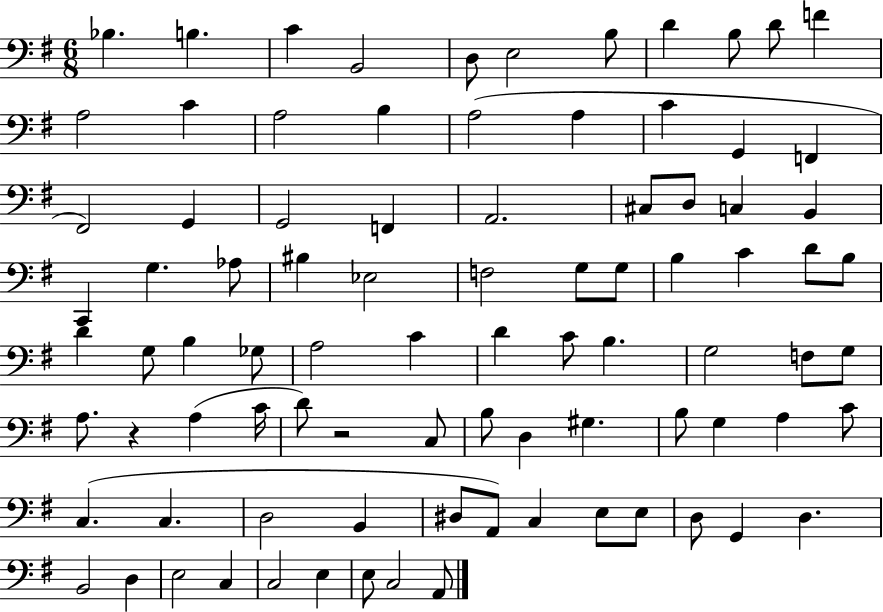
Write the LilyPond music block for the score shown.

{
  \clef bass
  \numericTimeSignature
  \time 6/8
  \key g \major
  bes4. b4. | c'4 b,2 | d8 e2 b8 | d'4 b8 d'8 f'4 | \break a2 c'4 | a2 b4 | a2( a4 | c'4 g,4 f,4 | \break fis,2) g,4 | g,2 f,4 | a,2. | cis8 d8 c4 b,4 | \break c,4 g4. aes8 | bis4 ees2 | f2 g8 g8 | b4 c'4 d'8 b8 | \break d'4 g8 b4 ges8 | a2 c'4 | d'4 c'8 b4. | g2 f8 g8 | \break a8. r4 a4( c'16 | d'8) r2 c8 | b8 d4 gis4. | b8 g4 a4 c'8 | \break c4.( c4. | d2 b,4 | dis8 a,8) c4 e8 e8 | d8 g,4 d4. | \break b,2 d4 | e2 c4 | c2 e4 | e8 c2 a,8 | \break \bar "|."
}